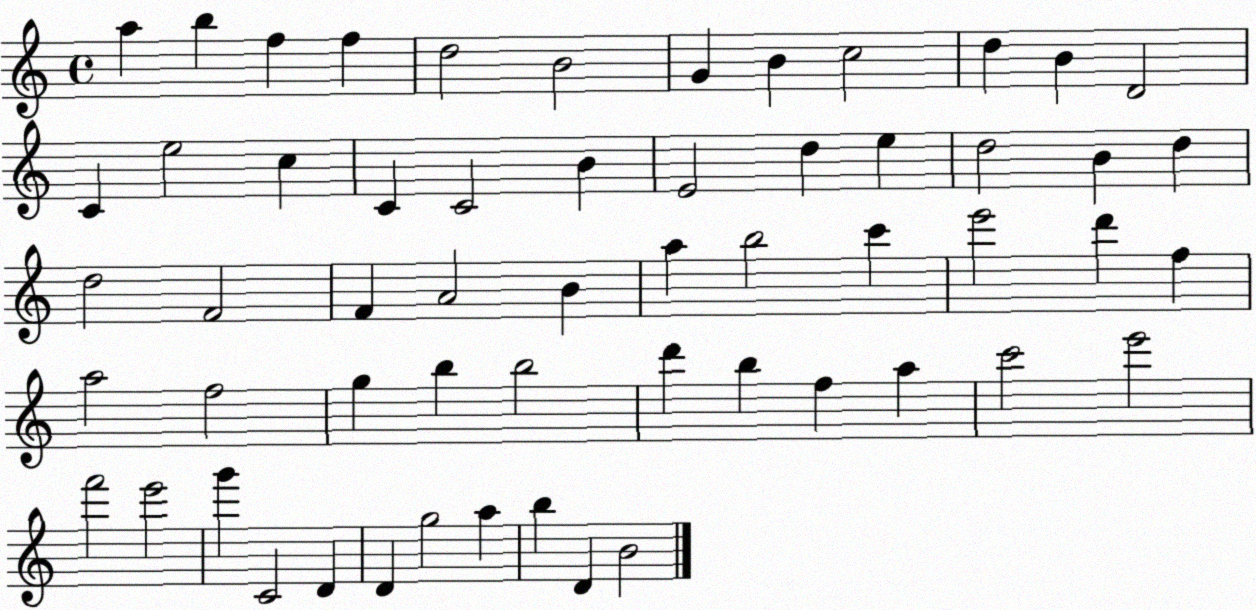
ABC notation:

X:1
T:
M:C
L:1/8
K:C
a2 b2 f2 f2 | d4 B4 | G2 B2 c4 | d2 B2 D4 |
C2 e4 c2 | C2 C4 B2 | E4 d2 e2 | d4 B2 d2 |
d4 F4 | F2 A4 B2 | a2 b4 c'2 | e'4 d'2 f2 |
a4 f4 | g2 b2 b4 | d'2 b2 f2 a2 | c'4 e'4 |
f'4 e'4 | g'2 C4 D2 | D2 g4 a2 | b2 D2 B4 |]